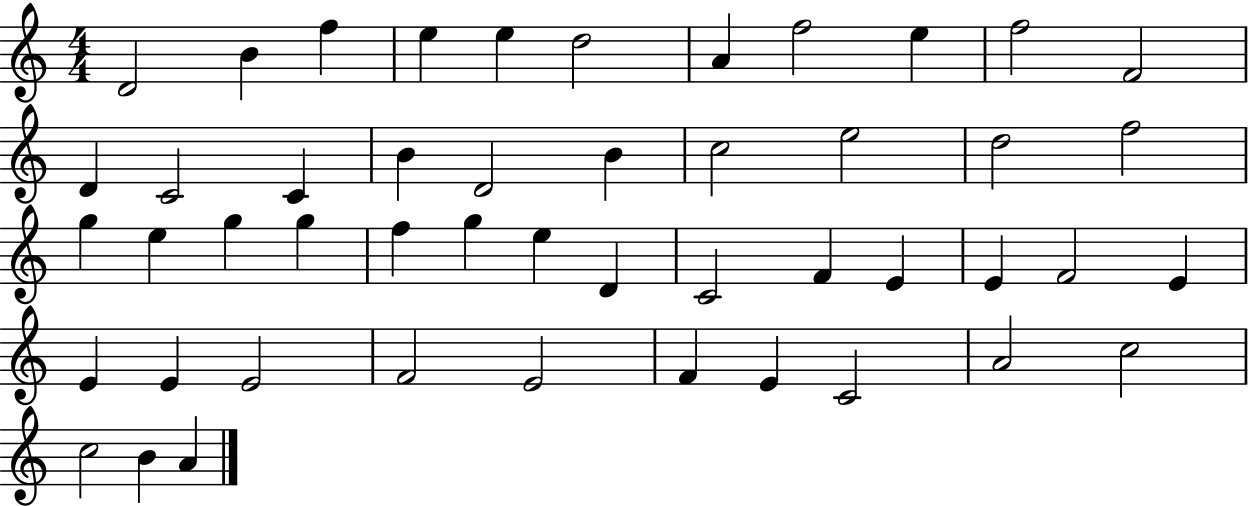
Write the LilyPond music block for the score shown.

{
  \clef treble
  \numericTimeSignature
  \time 4/4
  \key c \major
  d'2 b'4 f''4 | e''4 e''4 d''2 | a'4 f''2 e''4 | f''2 f'2 | \break d'4 c'2 c'4 | b'4 d'2 b'4 | c''2 e''2 | d''2 f''2 | \break g''4 e''4 g''4 g''4 | f''4 g''4 e''4 d'4 | c'2 f'4 e'4 | e'4 f'2 e'4 | \break e'4 e'4 e'2 | f'2 e'2 | f'4 e'4 c'2 | a'2 c''2 | \break c''2 b'4 a'4 | \bar "|."
}